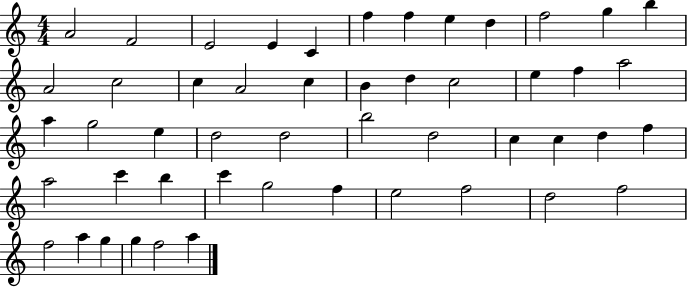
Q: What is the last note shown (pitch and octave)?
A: A5